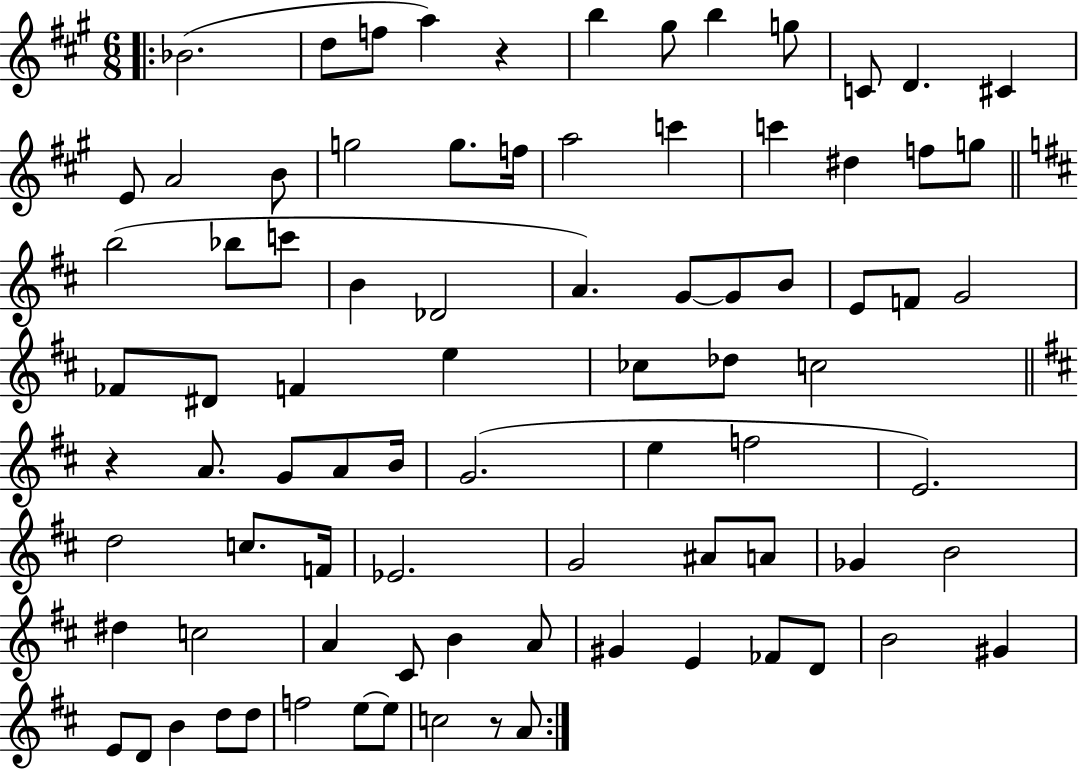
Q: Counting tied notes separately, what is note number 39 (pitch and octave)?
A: E5